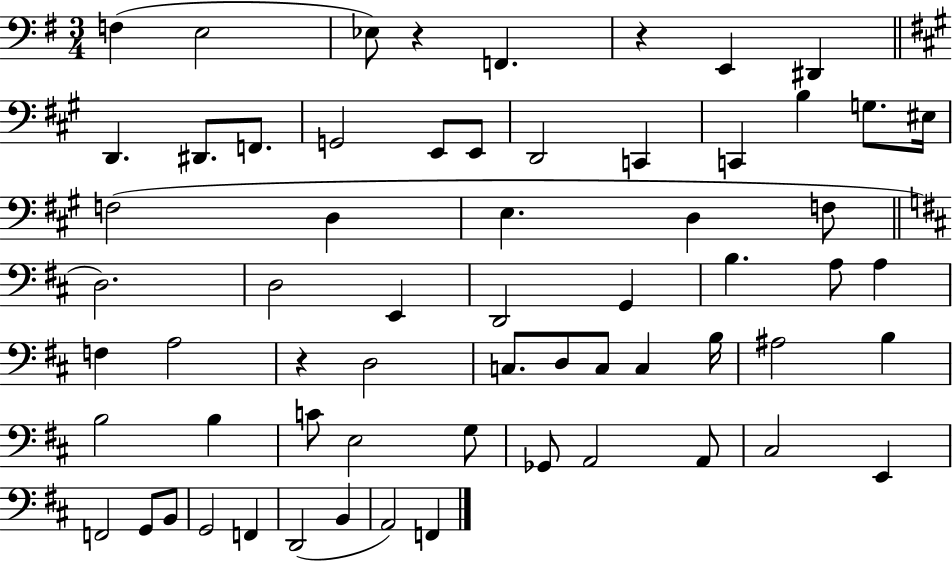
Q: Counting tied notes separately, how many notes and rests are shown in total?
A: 63